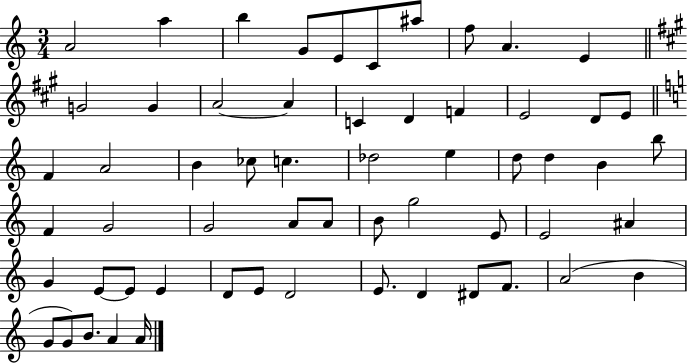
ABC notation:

X:1
T:
M:3/4
L:1/8
K:C
A4 a2 | b2 G E C ^a | f A3 E2 ||
K:A
=G4 =G2 | A4- A2 | =C2 D2 =F2 | E4 D E ||
K:Am
F2 A4 | B2 _c =c3 | _d4 e2 | d d2 B2 b |
F2 G4 | G4 A A | B g4 E | E4 ^A2 |
G2 E- E E2 | D E D4 | E3/2 D2 ^D F3/2 | (A4 B2 |
G G) B3/2 A2 A/2 |]